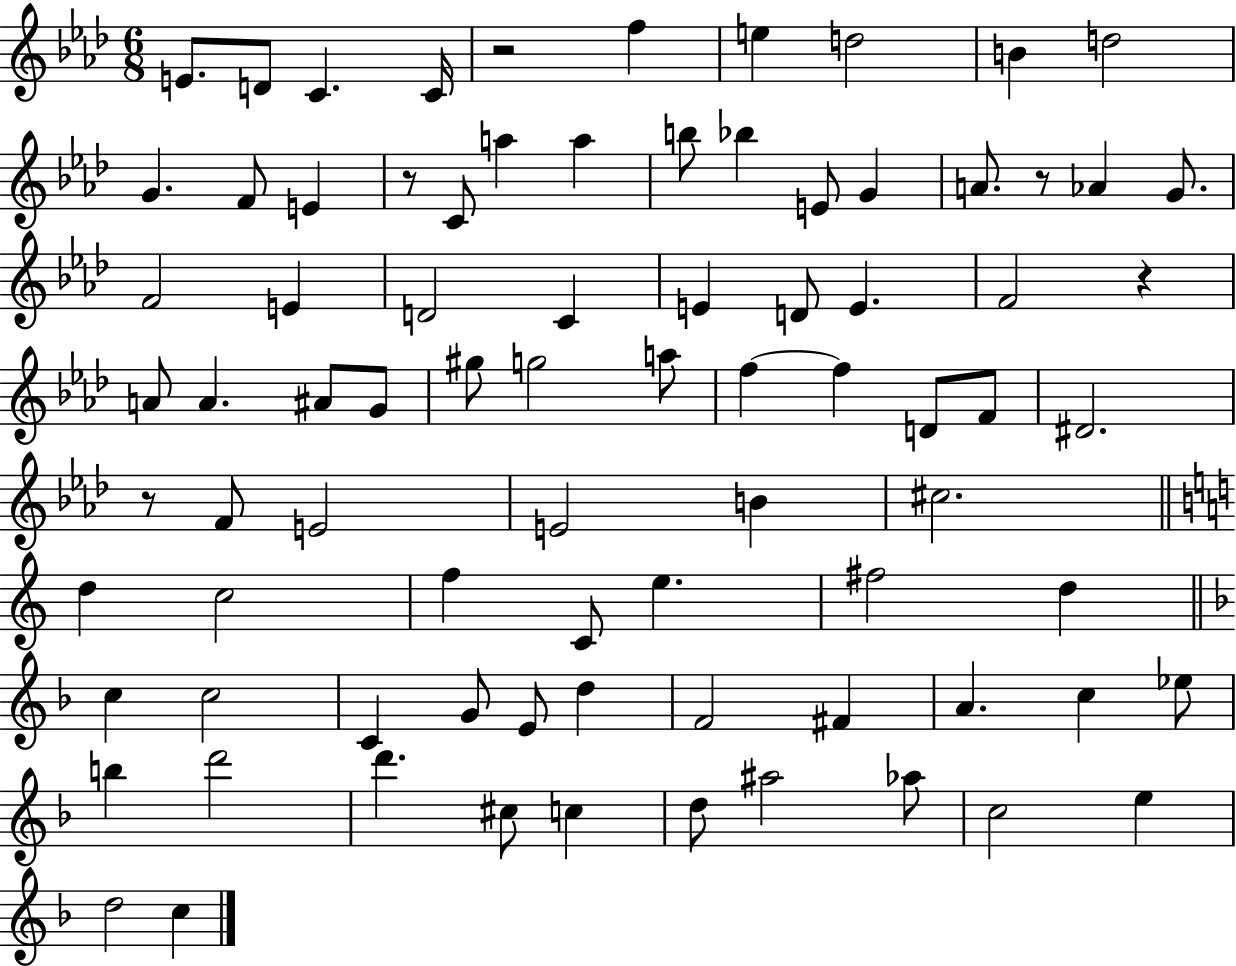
E4/e. D4/e C4/q. C4/s R/h F5/q E5/q D5/h B4/q D5/h G4/q. F4/e E4/q R/e C4/e A5/q A5/q B5/e Bb5/q E4/e G4/q A4/e. R/e Ab4/q G4/e. F4/h E4/q D4/h C4/q E4/q D4/e E4/q. F4/h R/q A4/e A4/q. A#4/e G4/e G#5/e G5/h A5/e F5/q F5/q D4/e F4/e D#4/h. R/e F4/e E4/h E4/h B4/q C#5/h. D5/q C5/h F5/q C4/e E5/q. F#5/h D5/q C5/q C5/h C4/q G4/e E4/e D5/q F4/h F#4/q A4/q. C5/q Eb5/e B5/q D6/h D6/q. C#5/e C5/q D5/e A#5/h Ab5/e C5/h E5/q D5/h C5/q